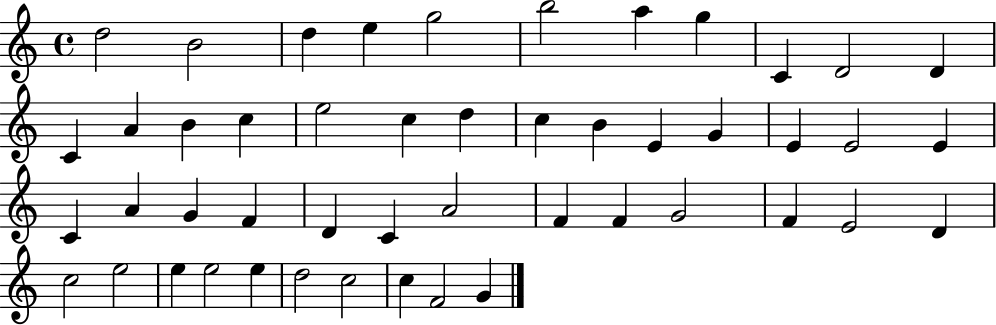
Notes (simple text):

D5/h B4/h D5/q E5/q G5/h B5/h A5/q G5/q C4/q D4/h D4/q C4/q A4/q B4/q C5/q E5/h C5/q D5/q C5/q B4/q E4/q G4/q E4/q E4/h E4/q C4/q A4/q G4/q F4/q D4/q C4/q A4/h F4/q F4/q G4/h F4/q E4/h D4/q C5/h E5/h E5/q E5/h E5/q D5/h C5/h C5/q F4/h G4/q